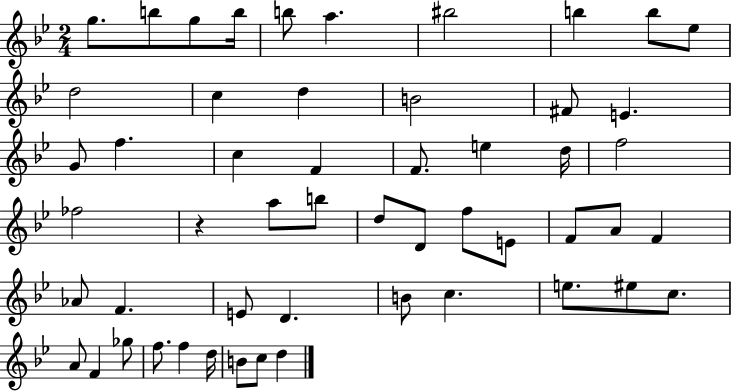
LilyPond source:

{
  \clef treble
  \numericTimeSignature
  \time 2/4
  \key bes \major
  g''8. b''8 g''8 b''16 | b''8 a''4. | bis''2 | b''4 b''8 ees''8 | \break d''2 | c''4 d''4 | b'2 | fis'8 e'4. | \break g'8 f''4. | c''4 f'4 | f'8. e''4 d''16 | f''2 | \break fes''2 | r4 a''8 b''8 | d''8 d'8 f''8 e'8 | f'8 a'8 f'4 | \break aes'8 f'4. | e'8 d'4. | b'8 c''4. | e''8. eis''8 c''8. | \break a'8 f'4 ges''8 | f''8. f''4 d''16 | b'8 c''8 d''4 | \bar "|."
}